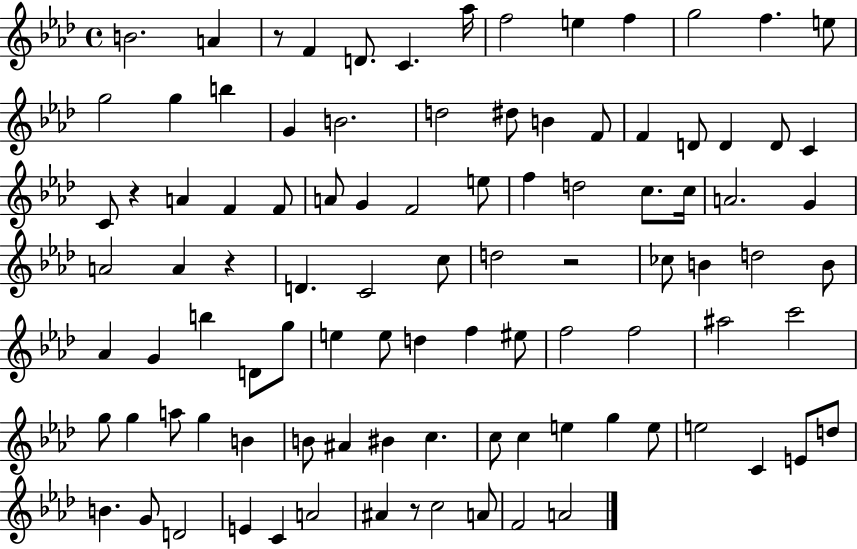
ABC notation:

X:1
T:
M:C
L:1/8
K:Ab
=B6 =A2 | z F2 =D3/2 C3 a/2 | f4 =e2 f2 | g4 f3 =e |
g4 g2 =b2 | G2 =B6 | =d4 ^d =B2 F | F2 =D =D2 =D C2 |
C z2 =A2 F2 F | =A G2 F4 =e | f2 =d4 c3/2 c/2 | =A6 G2 |
=A4 =A2 z2 | =D3 C4 c | =d4 z4 | _c =B2 =d4 =B |
A2 G2 =b2 =D g | =e2 =e =d2 f2 ^e | f4 f4 | ^a4 c'4 |
g g2 =a g2 =B2 | =B ^A2 ^B2 c3 | c c2 =e2 g2 =e | =e4 C2 =E =d |
=B3 G =D4 | =E2 C2 =A4 | ^A2 z c4 =A | F4 =A4 |]